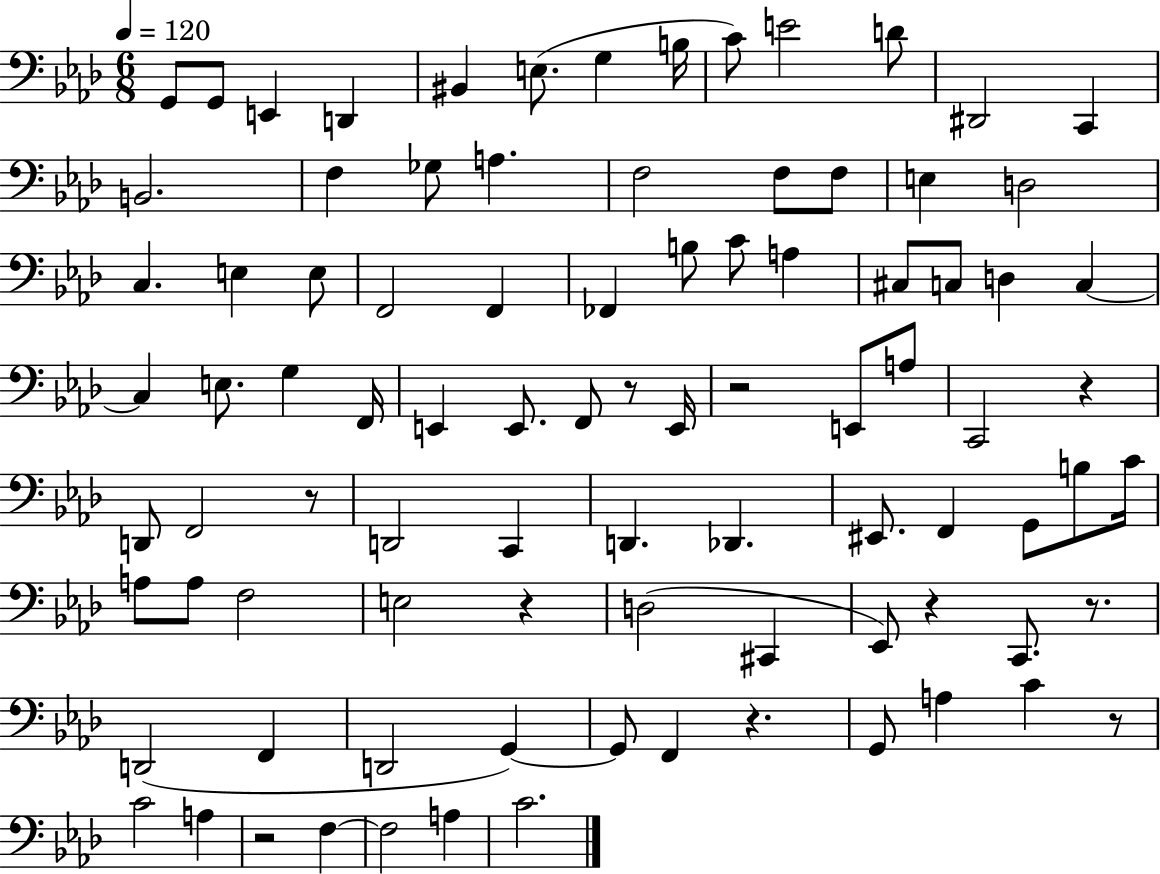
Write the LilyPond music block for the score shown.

{
  \clef bass
  \numericTimeSignature
  \time 6/8
  \key aes \major
  \tempo 4 = 120
  g,8 g,8 e,4 d,4 | bis,4 e8.( g4 b16 | c'8) e'2 d'8 | dis,2 c,4 | \break b,2. | f4 ges8 a4. | f2 f8 f8 | e4 d2 | \break c4. e4 e8 | f,2 f,4 | fes,4 b8 c'8 a4 | cis8 c8 d4 c4~ | \break c4 e8. g4 f,16 | e,4 e,8. f,8 r8 e,16 | r2 e,8 a8 | c,2 r4 | \break d,8 f,2 r8 | d,2 c,4 | d,4. des,4. | eis,8. f,4 g,8 b8 c'16 | \break a8 a8 f2 | e2 r4 | d2( cis,4 | ees,8) r4 c,8. r8. | \break d,2( f,4 | d,2 g,4~) | g,8 f,4 r4. | g,8 a4 c'4 r8 | \break c'2 a4 | r2 f4~ | f2 a4 | c'2. | \break \bar "|."
}